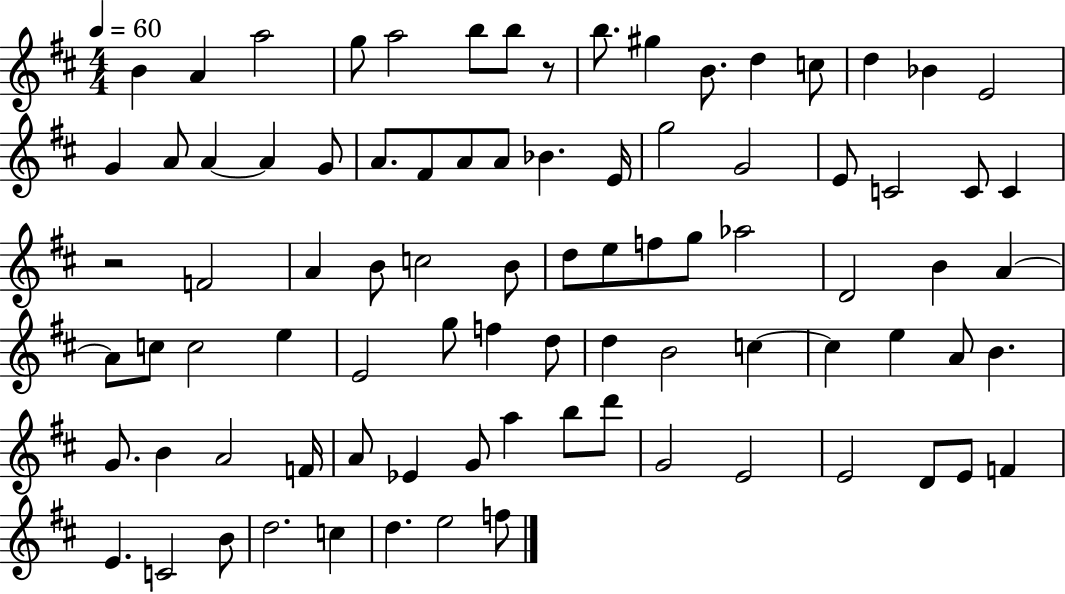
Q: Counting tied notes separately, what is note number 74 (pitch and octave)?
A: D4